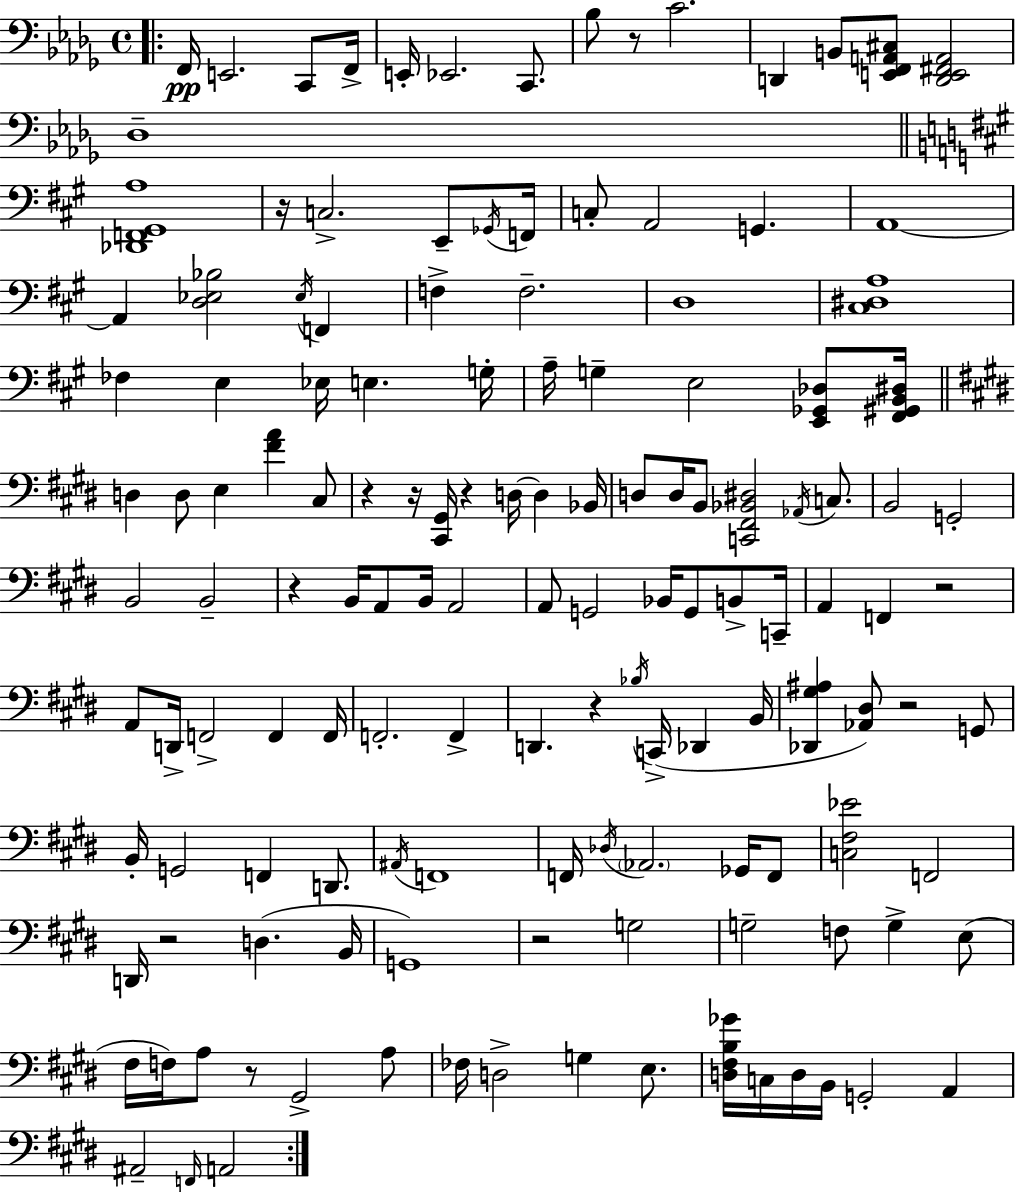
F2/s E2/h. C2/e F2/s E2/s Eb2/h. C2/e. Bb3/e R/e C4/h. D2/q B2/e [E2,F2,A2,C#3]/e [D2,E2,F#2,A2]/h Db3/w [Db2,F2,G#2,A3]/w R/s C3/h. E2/e {Gb2/s} F2/s C3/e A2/h G2/q. A2/w A2/q [D3,Eb3,Bb3]/h {Eb3/s} F2/q F3/q F3/h. D3/w [C#3,D#3,A3]/w Fb3/q E3/q Eb3/s E3/q. G3/s A3/s G3/q E3/h [E2,Gb2,Db3]/e [F#2,G#2,B2,D#3]/s D3/q D3/e E3/q [F#4,A4]/q C#3/e R/q R/s [C#2,G#2]/s R/q D3/s D3/q Bb2/s D3/e D3/s B2/e [C2,F#2,Bb2,D#3]/h {Ab2/s} C3/e. B2/h G2/h B2/h B2/h R/q B2/s A2/e B2/s A2/h A2/e G2/h Bb2/s G2/e B2/e C2/s A2/q F2/q R/h A2/e D2/s F2/h F2/q F2/s F2/h. F2/q D2/q. R/q {Bb3/s} C2/s Db2/q B2/s [Db2,G#3,A#3]/q [Ab2,D#3]/e R/h G2/e B2/s G2/h F2/q D2/e. {A#2/s} F2/w F2/s {Db3/s} Ab2/h. Gb2/s F2/e [C3,F#3,Eb4]/h F2/h D2/s R/h D3/q. B2/s G2/w R/h G3/h G3/h F3/e G3/q E3/e F#3/s F3/s A3/e R/e G#2/h A3/e Fb3/s D3/h G3/q E3/e. [D3,F#3,B3,Gb4]/s C3/s D3/s B2/s G2/h A2/q A#2/h {F2/s} A2/h